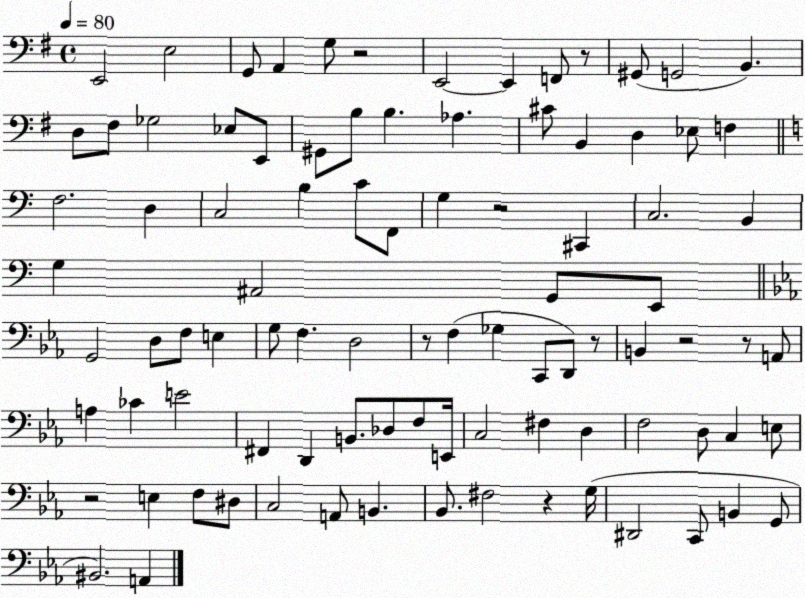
X:1
T:
M:C
L:1/8
Q:1/4=80
K:G clef=bass
E,,4 E,4 | G,, A,,2 G, z4 | E,,4- E,,2 =F,, z | (^G,, =G,,4 B,,3) |
D, F, _G,4 _E, =E,, | ^G,, B, B,3 _A,3 | ^C B,,2 D,2 _E, =F,2 ||
K:Am clef=bass
F,6 D,2 | C,4 B,2 C F,, | G,2 z4 ^C,,2 | C,6 B,,2 |
G,2 ^A,,4 G,, E,, ||
K:Eb clef=bass
G,,4 D, F, =E,2 | G, F,3 D,4 | z (F,2 _G,2 C,, D,,) z | =B,,2 z4 z =A,, |
=A,2 _C2 =E4 | ^F,,2 D,,2 =B,,3/2 _D, =F, =E,,/2 | C,4 ^F,2 D,2 | F,4 D, C,2 =E, |
z4 =E,2 F, ^D, | C,4 =A,, =B,,3 | B,,3/2 ^F,4 z2 (G,/2 | ^D,,4 C,, =B,,2 G,, |
^B,,6) =A,,2 |]